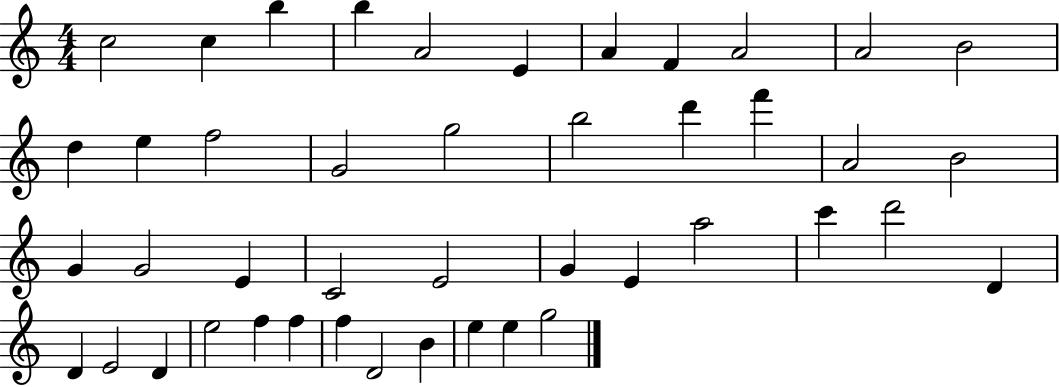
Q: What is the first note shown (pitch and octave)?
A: C5